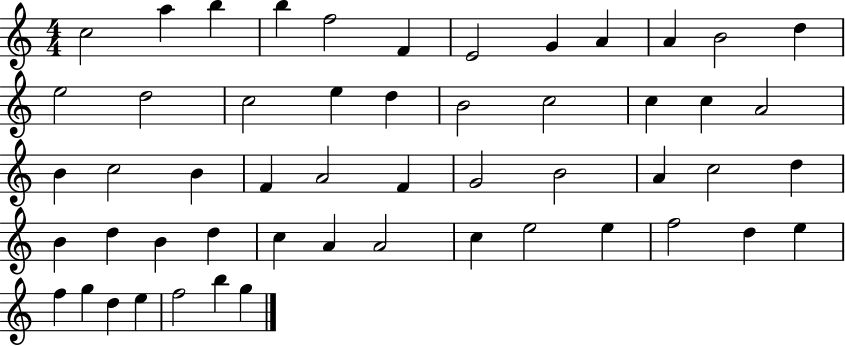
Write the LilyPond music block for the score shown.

{
  \clef treble
  \numericTimeSignature
  \time 4/4
  \key c \major
  c''2 a''4 b''4 | b''4 f''2 f'4 | e'2 g'4 a'4 | a'4 b'2 d''4 | \break e''2 d''2 | c''2 e''4 d''4 | b'2 c''2 | c''4 c''4 a'2 | \break b'4 c''2 b'4 | f'4 a'2 f'4 | g'2 b'2 | a'4 c''2 d''4 | \break b'4 d''4 b'4 d''4 | c''4 a'4 a'2 | c''4 e''2 e''4 | f''2 d''4 e''4 | \break f''4 g''4 d''4 e''4 | f''2 b''4 g''4 | \bar "|."
}